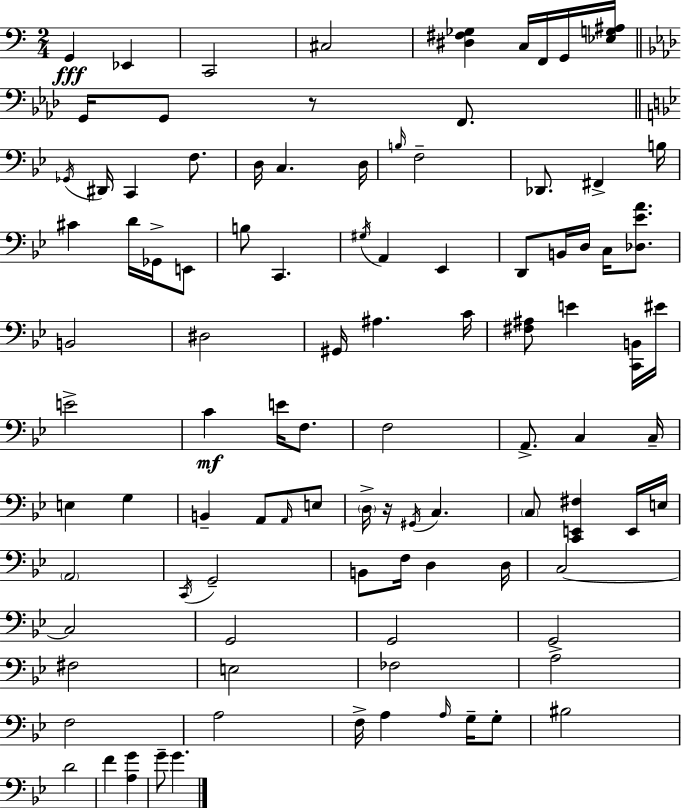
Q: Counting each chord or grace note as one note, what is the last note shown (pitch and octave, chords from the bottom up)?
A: G4